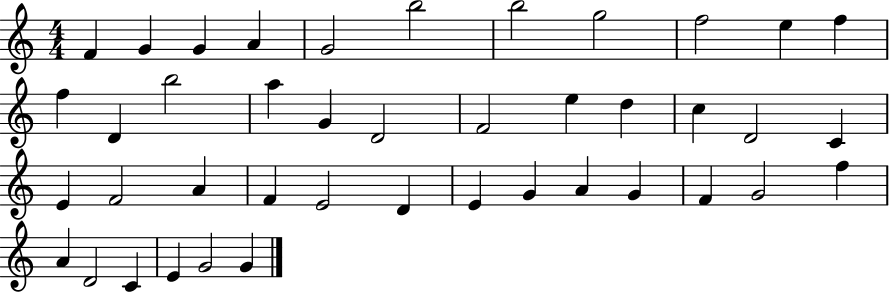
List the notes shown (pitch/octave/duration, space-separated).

F4/q G4/q G4/q A4/q G4/h B5/h B5/h G5/h F5/h E5/q F5/q F5/q D4/q B5/h A5/q G4/q D4/h F4/h E5/q D5/q C5/q D4/h C4/q E4/q F4/h A4/q F4/q E4/h D4/q E4/q G4/q A4/q G4/q F4/q G4/h F5/q A4/q D4/h C4/q E4/q G4/h G4/q